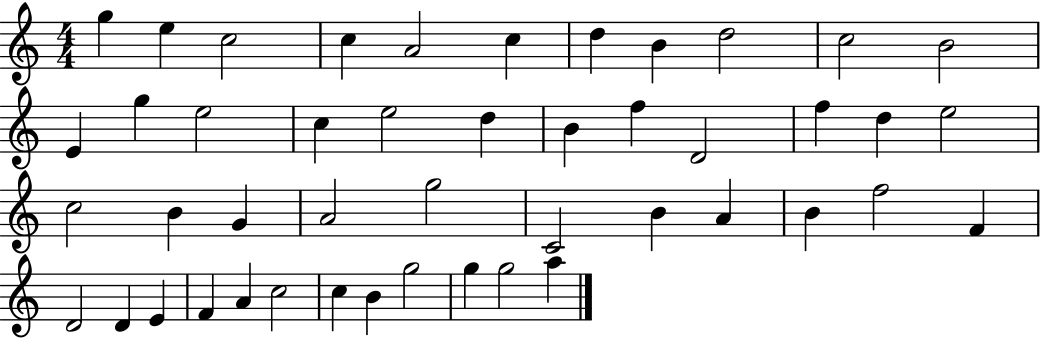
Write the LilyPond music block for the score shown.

{
  \clef treble
  \numericTimeSignature
  \time 4/4
  \key c \major
  g''4 e''4 c''2 | c''4 a'2 c''4 | d''4 b'4 d''2 | c''2 b'2 | \break e'4 g''4 e''2 | c''4 e''2 d''4 | b'4 f''4 d'2 | f''4 d''4 e''2 | \break c''2 b'4 g'4 | a'2 g''2 | c'2 b'4 a'4 | b'4 f''2 f'4 | \break d'2 d'4 e'4 | f'4 a'4 c''2 | c''4 b'4 g''2 | g''4 g''2 a''4 | \break \bar "|."
}